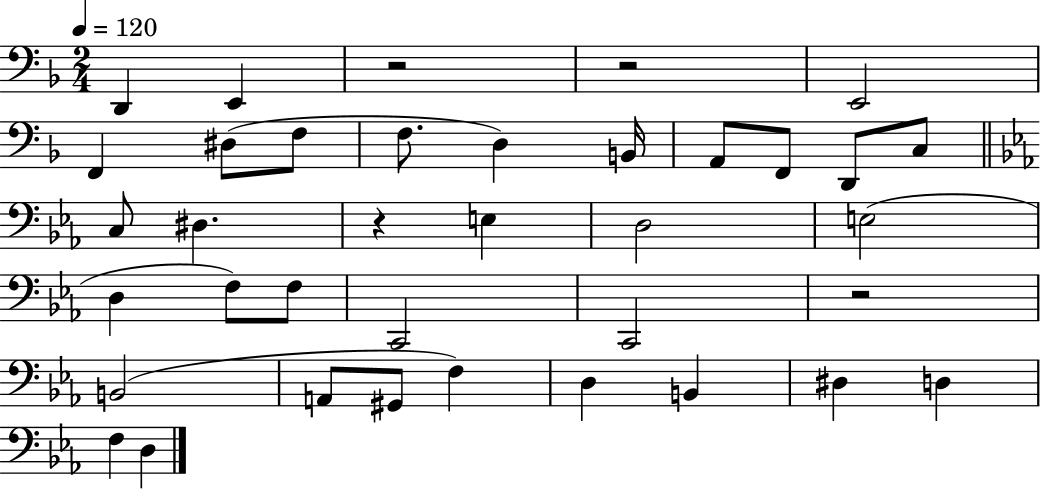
{
  \clef bass
  \numericTimeSignature
  \time 2/4
  \key f \major
  \tempo 4 = 120
  d,4 e,4 | r2 | r2 | e,2 | \break f,4 dis8( f8 | f8. d4) b,16 | a,8 f,8 d,8 c8 | \bar "||" \break \key c \minor c8 dis4. | r4 e4 | d2 | e2( | \break d4 f8) f8 | c,2 | c,2 | r2 | \break b,2( | a,8 gis,8 f4) | d4 b,4 | dis4 d4 | \break f4 d4 | \bar "|."
}